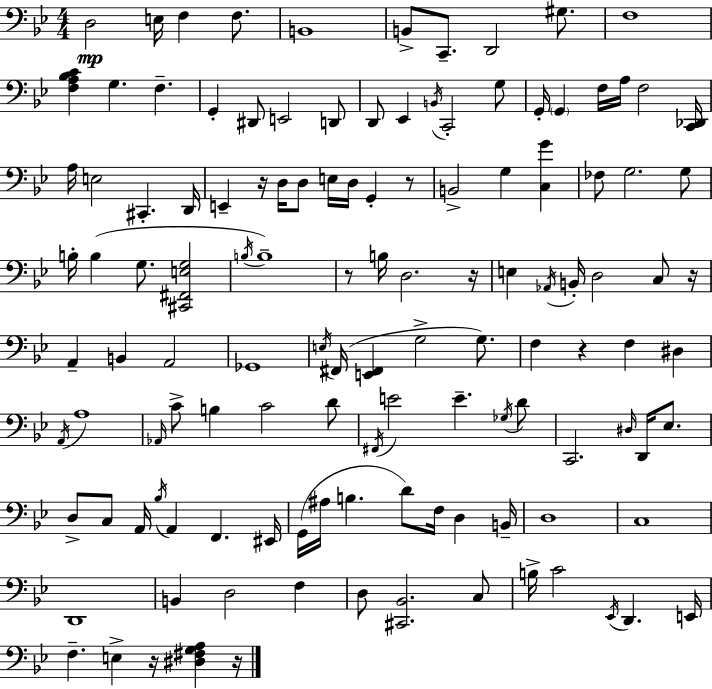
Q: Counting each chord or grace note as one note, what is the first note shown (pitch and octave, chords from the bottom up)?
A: D3